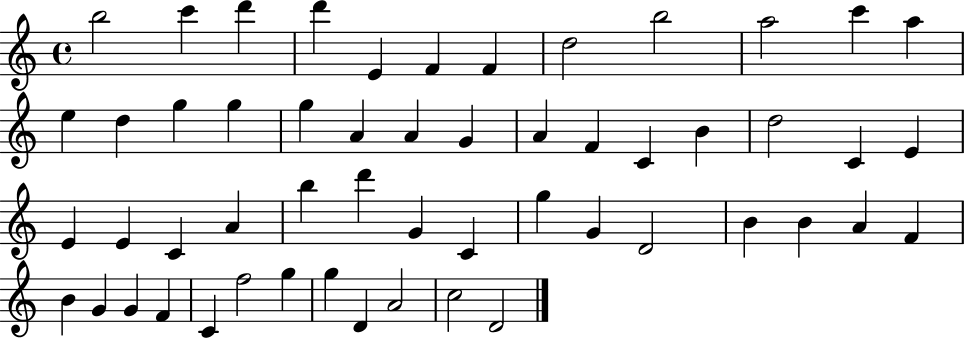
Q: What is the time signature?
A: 4/4